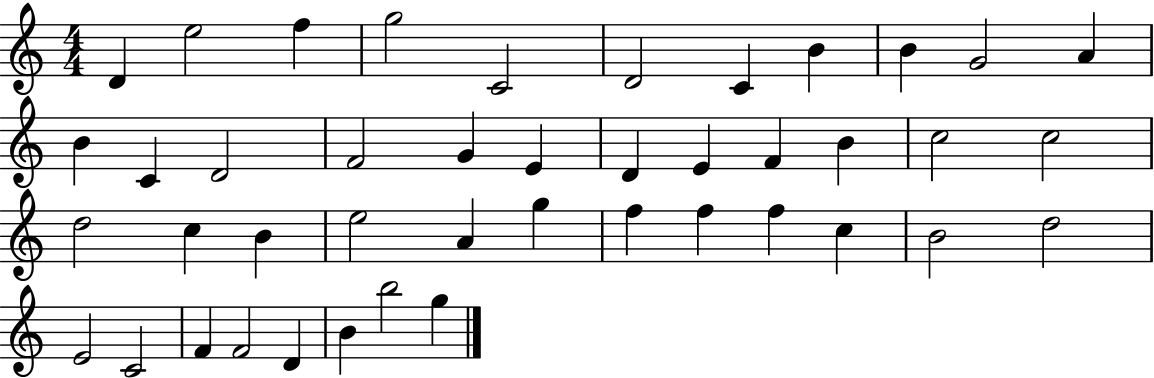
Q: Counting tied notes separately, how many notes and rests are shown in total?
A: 43